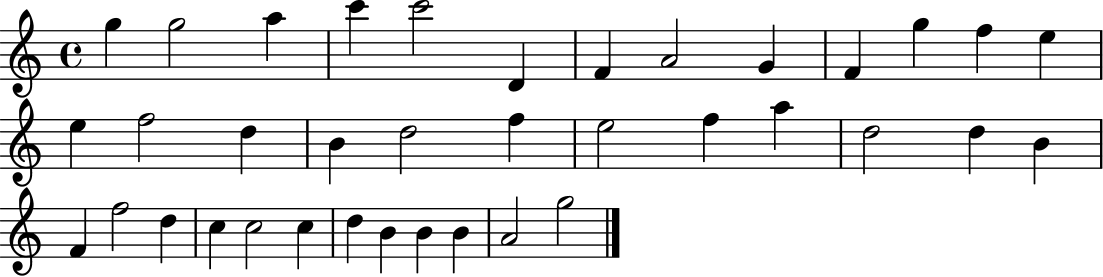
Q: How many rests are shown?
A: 0